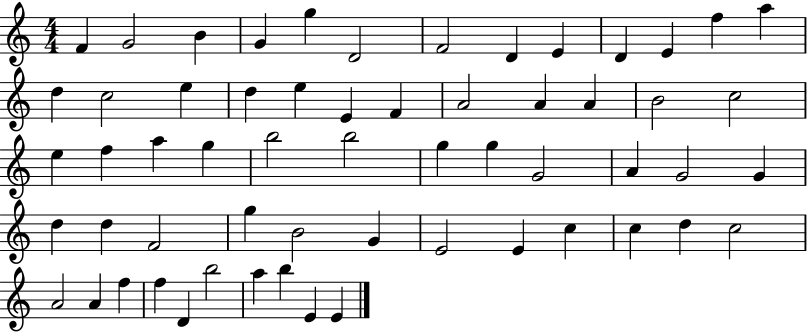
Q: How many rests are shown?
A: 0